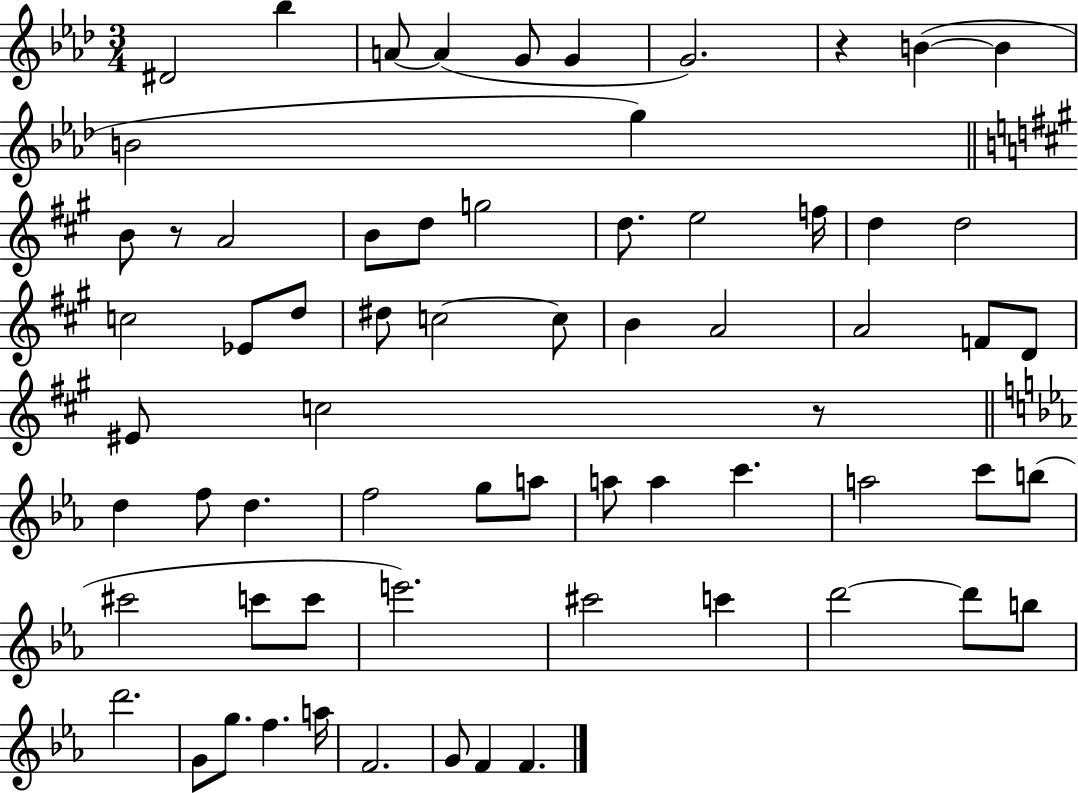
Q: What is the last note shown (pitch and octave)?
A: F4